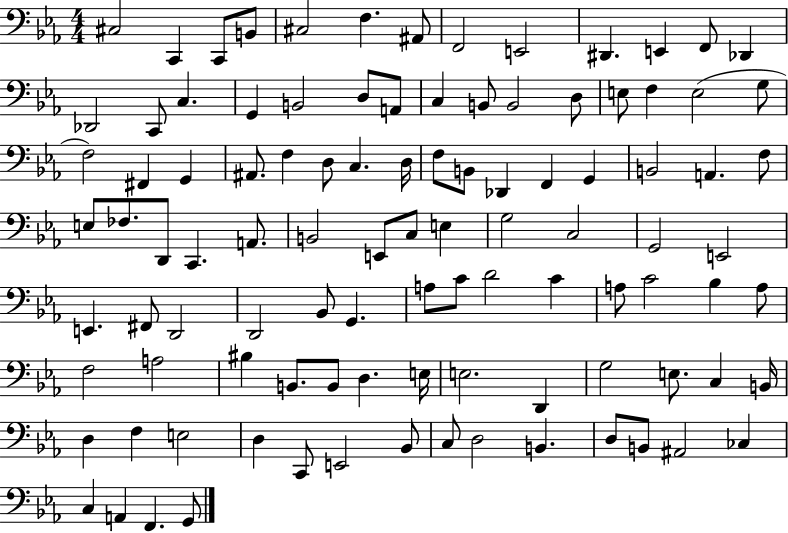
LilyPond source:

{
  \clef bass
  \numericTimeSignature
  \time 4/4
  \key ees \major
  cis2 c,4 c,8 b,8 | cis2 f4. ais,8 | f,2 e,2 | dis,4. e,4 f,8 des,4 | \break des,2 c,8 c4. | g,4 b,2 d8 a,8 | c4 b,8 b,2 d8 | e8 f4 e2( g8 | \break f2) fis,4 g,4 | ais,8. f4 d8 c4. d16 | f8 b,8 des,4 f,4 g,4 | b,2 a,4. f8 | \break e8 fes8. d,8 c,4. a,8. | b,2 e,8 c8 e4 | g2 c2 | g,2 e,2 | \break e,4. fis,8 d,2 | d,2 bes,8 g,4. | a8 c'8 d'2 c'4 | a8 c'2 bes4 a8 | \break f2 a2 | bis4 b,8. b,8 d4. e16 | e2. d,4 | g2 e8. c4 b,16 | \break d4 f4 e2 | d4 c,8 e,2 bes,8 | c8 d2 b,4. | d8 b,8 ais,2 ces4 | \break c4 a,4 f,4. g,8 | \bar "|."
}